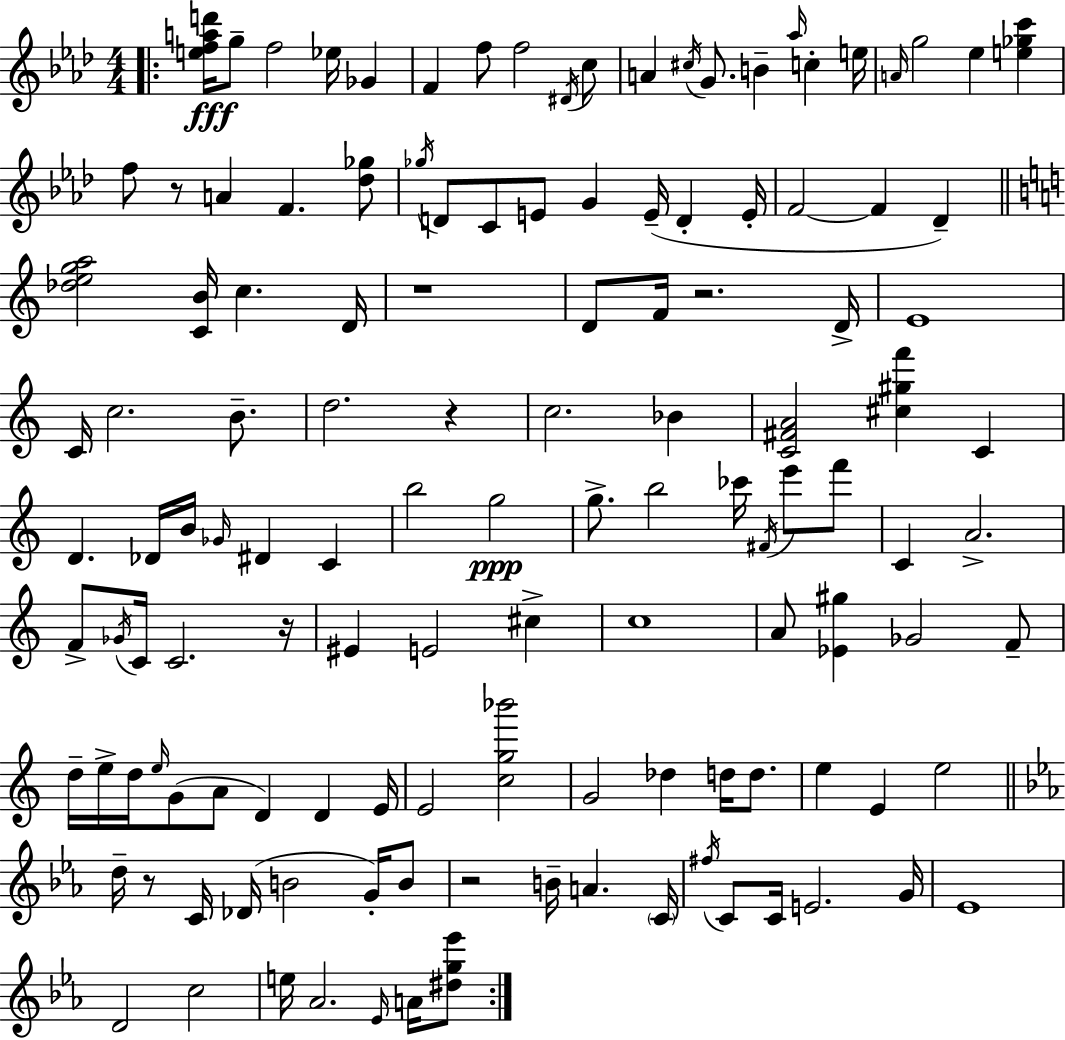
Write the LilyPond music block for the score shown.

{
  \clef treble
  \numericTimeSignature
  \time 4/4
  \key f \minor
  \repeat volta 2 { \bar ".|:" <e'' f'' a'' d'''>16\fff g''8-- f''2 ees''16 ges'4 | f'4 f''8 f''2 \acciaccatura { dis'16 } c''8 | a'4 \acciaccatura { cis''16 } g'8. b'4-- \grace { aes''16 } c''4-. e''16 | \grace { a'16 } g''2 ees''4 <e'' ges'' c'''>4 | \break f''8 r8 a'4 f'4. <des'' ges''>8 | \acciaccatura { ges''16 } d'8 c'8 e'8 g'4 e'16--( d'4-. e'16-. | f'2~ f'4 des'4--) | \bar "||" \break \key c \major <des'' e'' g'' a''>2 <c' b'>16 c''4. d'16 | r1 | d'8 f'16 r2. d'16-> | e'1 | \break c'16 c''2. b'8.-- | d''2. r4 | c''2. bes'4 | <c' fis' a'>2 <cis'' gis'' f'''>4 c'4 | \break d'4. des'16 b'16 \grace { ges'16 } dis'4 c'4 | b''2 g''2\ppp | g''8.-> b''2 ces'''16 \acciaccatura { fis'16 } e'''8 f'''8 | c'4 a'2.-> | \break f'8-> \acciaccatura { ges'16 } c'16 c'2. r16 | eis'4 e'2 cis''4-> | c''1 | a'8 <ees' gis''>4 ges'2 f'8-- | \break d''16-- e''16-> d''16 \grace { e''16 }( g'8 a'8 d'4) d'4 e'16 | e'2 <c'' g'' bes'''>2 | g'2 des''4 d''16 d''8. | e''4 e'4 e''2 | \break \bar "||" \break \key c \minor d''16-- r8 c'16 des'16( b'2 g'16-.) b'8 | r2 b'16-- a'4. \parenthesize c'16 | \acciaccatura { fis''16 } c'8 c'16 e'2. g'16 | ees'1 | \break d'2 c''2 | e''16 aes'2. \grace { ees'16 } a'16 <dis'' g'' ees'''>8 | }
}